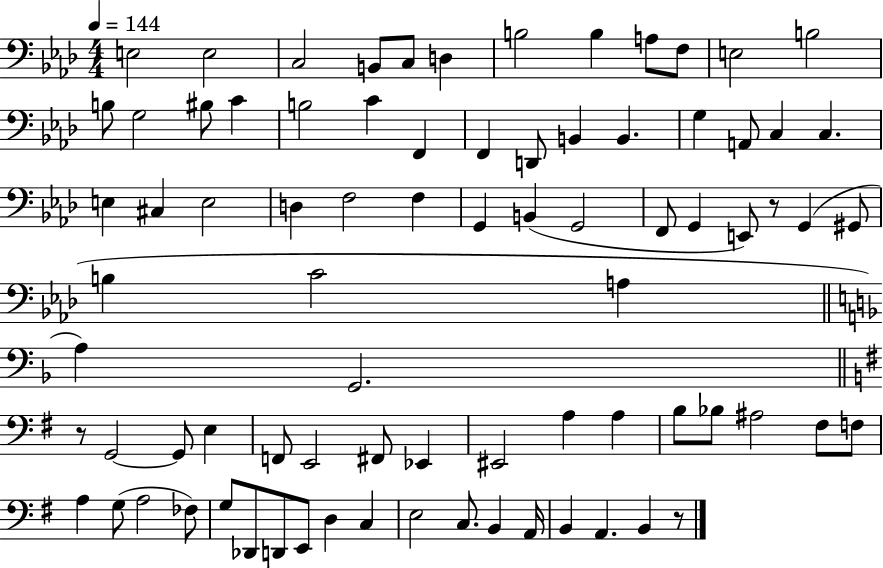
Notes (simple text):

E3/h E3/h C3/h B2/e C3/e D3/q B3/h B3/q A3/e F3/e E3/h B3/h B3/e G3/h B#3/e C4/q B3/h C4/q F2/q F2/q D2/e B2/q B2/q. G3/q A2/e C3/q C3/q. E3/q C#3/q E3/h D3/q F3/h F3/q G2/q B2/q G2/h F2/e G2/q E2/e R/e G2/q G#2/e B3/q C4/h A3/q A3/q G2/h. R/e G2/h G2/e E3/q F2/e E2/h F#2/e Eb2/q E#2/h A3/q A3/q B3/e Bb3/e A#3/h F#3/e F3/e A3/q G3/e A3/h Fb3/e G3/e Db2/e D2/e E2/e D3/q C3/q E3/h C3/e. B2/q A2/s B2/q A2/q. B2/q R/e